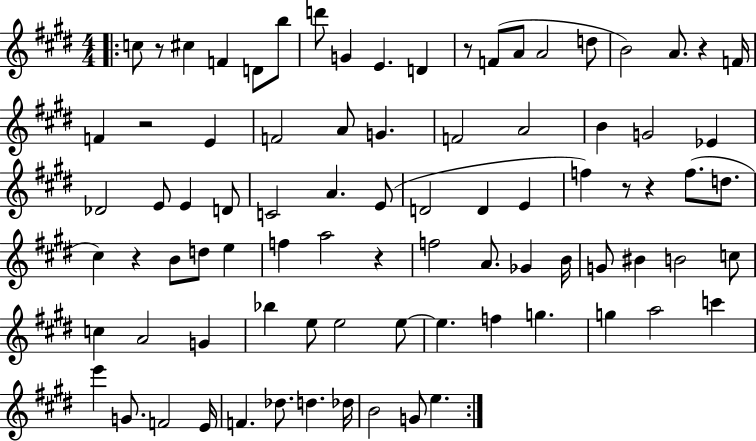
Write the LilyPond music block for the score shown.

{
  \clef treble
  \numericTimeSignature
  \time 4/4
  \key e \major
  \repeat volta 2 { \bar ".|:" c''8 r8 cis''4 f'4 d'8 b''8 | d'''8 g'4 e'4. d'4 | r8 f'8( a'8 a'2 d''8 | b'2) a'8. r4 f'16 | \break f'4 r2 e'4 | f'2 a'8 g'4. | f'2 a'2 | b'4 g'2 ees'4 | \break des'2 e'8 e'4 d'8 | c'2 a'4. e'8( | d'2 d'4 e'4 | f''4) r8 r4 f''8.( d''8. | \break cis''4) r4 b'8 d''8 e''4 | f''4 a''2 r4 | f''2 a'8. ges'4 b'16 | g'8 bis'4 b'2 c''8 | \break c''4 a'2 g'4 | bes''4 e''8 e''2 e''8~ | e''4. f''4 g''4. | g''4 a''2 c'''4 | \break e'''4 g'8. f'2 e'16 | f'4. des''8. d''4. des''16 | b'2 g'8 e''4. | }
}